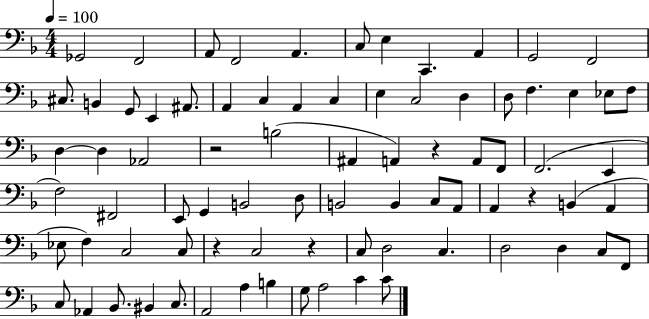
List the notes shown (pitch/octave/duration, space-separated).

Gb2/h F2/h A2/e F2/h A2/q. C3/e E3/q C2/q. A2/q G2/h F2/h C#3/e. B2/q G2/e E2/q A#2/e. A2/q C3/q A2/q C3/q E3/q C3/h D3/q D3/e F3/q. E3/q Eb3/e F3/e D3/q D3/q Ab2/h R/h B3/h A#2/q A2/q R/q A2/e F2/e F2/h. E2/q F3/h F#2/h E2/e G2/q B2/h D3/e B2/h B2/q C3/e A2/e A2/q R/q B2/q A2/q Eb3/e F3/q C3/h C3/e R/q C3/h R/q C3/e D3/h C3/q. D3/h D3/q C3/e F2/e C3/e Ab2/q Bb2/e. B#2/q C3/e. A2/h A3/q B3/q G3/e A3/h C4/q C4/e